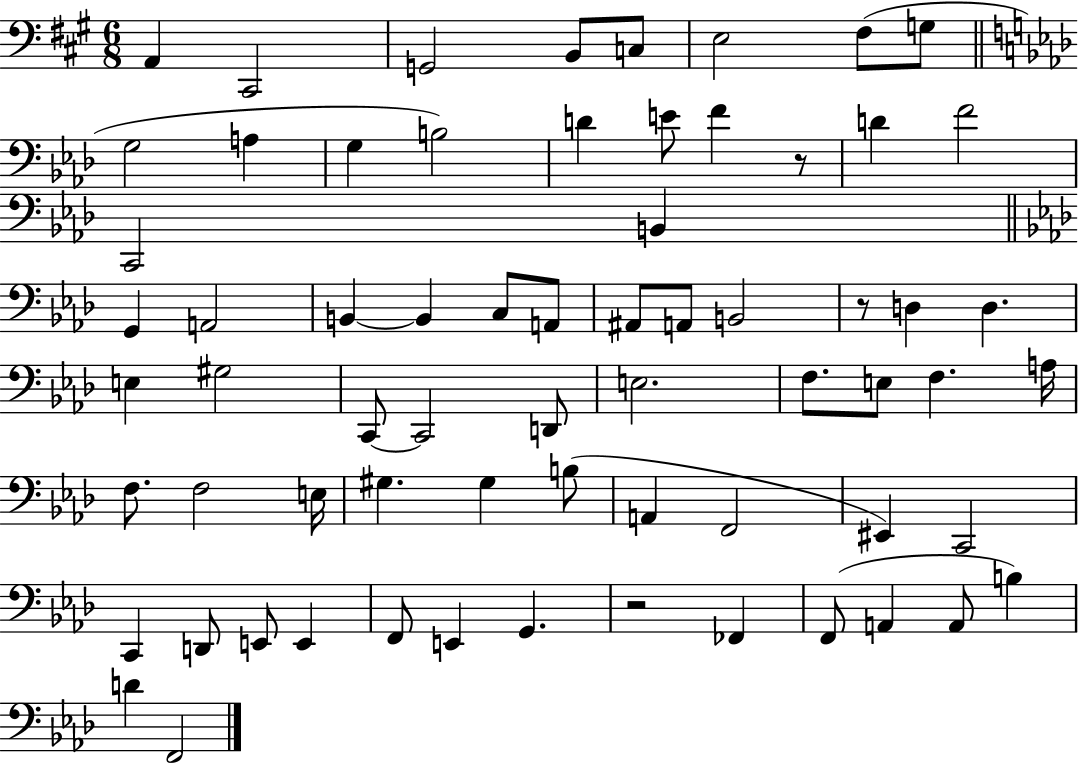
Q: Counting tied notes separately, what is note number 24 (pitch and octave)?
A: C3